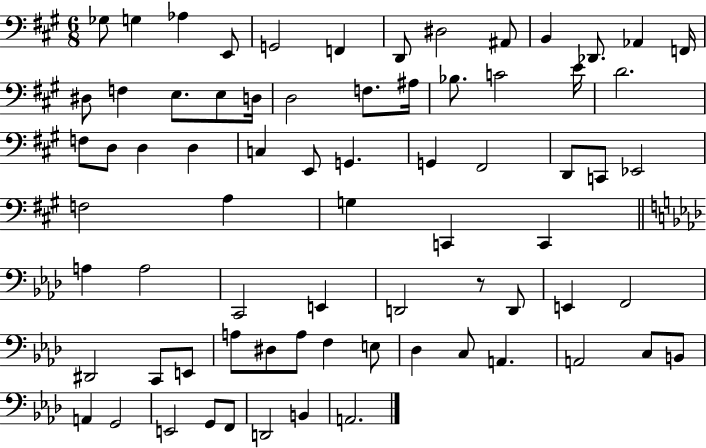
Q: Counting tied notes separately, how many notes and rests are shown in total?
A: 73